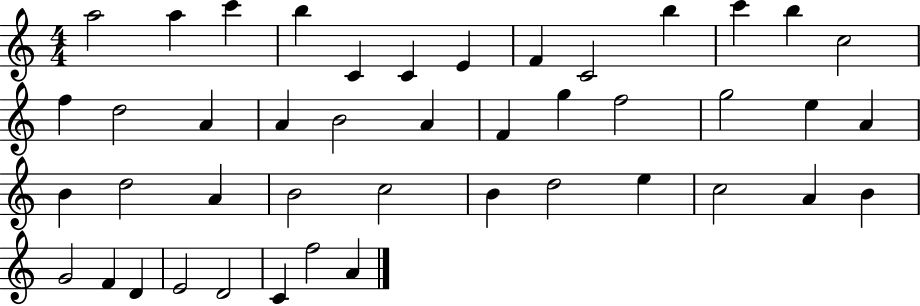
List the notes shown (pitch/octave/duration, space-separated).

A5/h A5/q C6/q B5/q C4/q C4/q E4/q F4/q C4/h B5/q C6/q B5/q C5/h F5/q D5/h A4/q A4/q B4/h A4/q F4/q G5/q F5/h G5/h E5/q A4/q B4/q D5/h A4/q B4/h C5/h B4/q D5/h E5/q C5/h A4/q B4/q G4/h F4/q D4/q E4/h D4/h C4/q F5/h A4/q